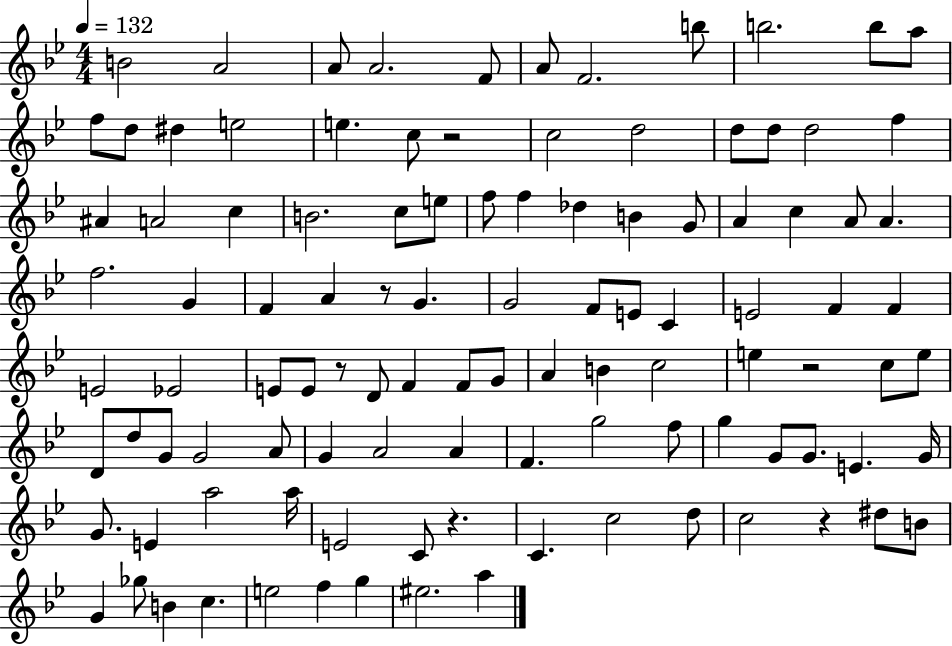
B4/h A4/h A4/e A4/h. F4/e A4/e F4/h. B5/e B5/h. B5/e A5/e F5/e D5/e D#5/q E5/h E5/q. C5/e R/h C5/h D5/h D5/e D5/e D5/h F5/q A#4/q A4/h C5/q B4/h. C5/e E5/e F5/e F5/q Db5/q B4/q G4/e A4/q C5/q A4/e A4/q. F5/h. G4/q F4/q A4/q R/e G4/q. G4/h F4/e E4/e C4/q E4/h F4/q F4/q E4/h Eb4/h E4/e E4/e R/e D4/e F4/q F4/e G4/e A4/q B4/q C5/h E5/q R/h C5/e E5/e D4/e D5/e G4/e G4/h A4/e G4/q A4/h A4/q F4/q. G5/h F5/e G5/q G4/e G4/e. E4/q. G4/s G4/e. E4/q A5/h A5/s E4/h C4/e R/q. C4/q. C5/h D5/e C5/h R/q D#5/e B4/e G4/q Gb5/e B4/q C5/q. E5/h F5/q G5/q E#5/h. A5/q